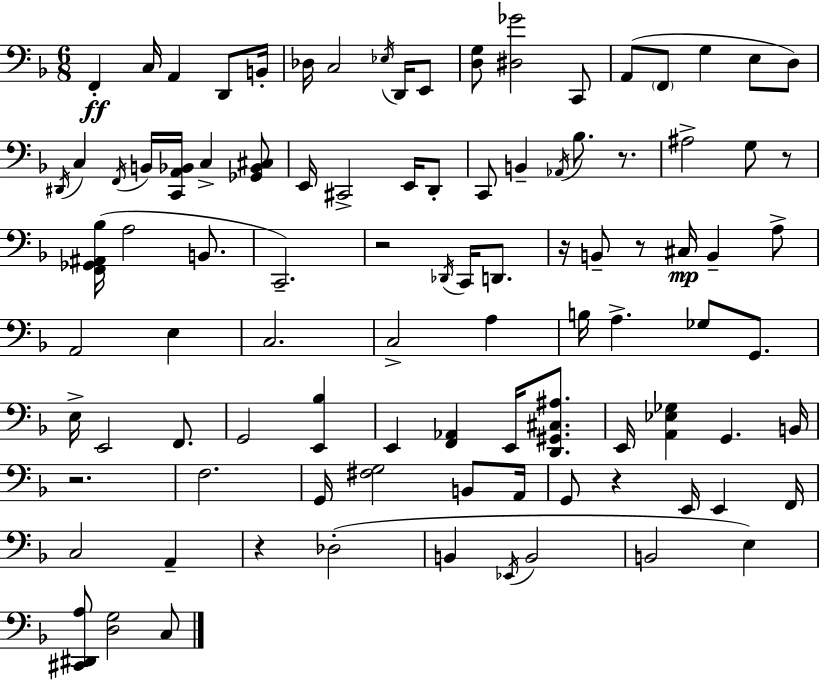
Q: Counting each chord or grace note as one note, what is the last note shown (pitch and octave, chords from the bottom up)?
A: C3